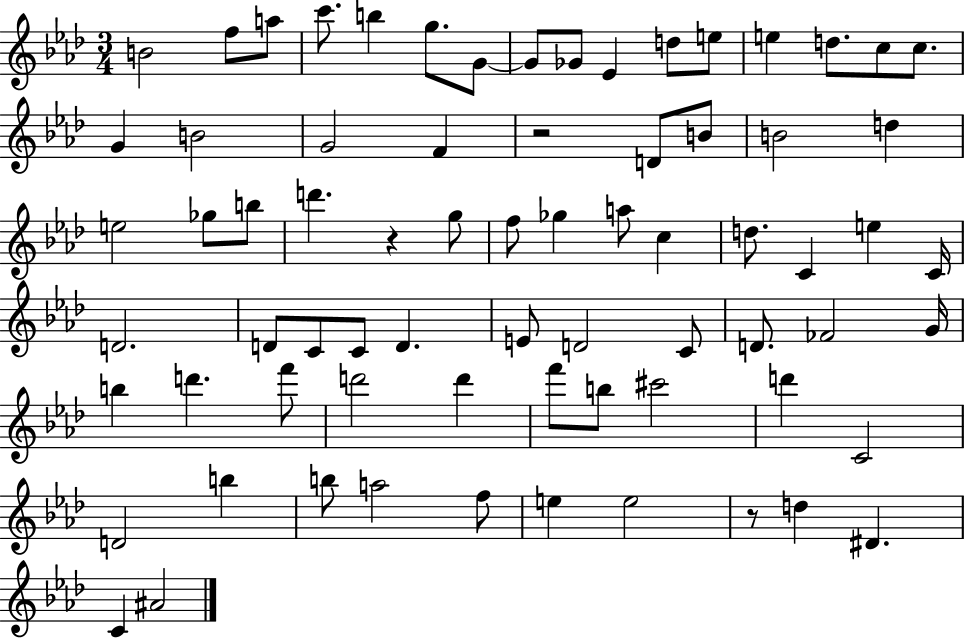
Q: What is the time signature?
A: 3/4